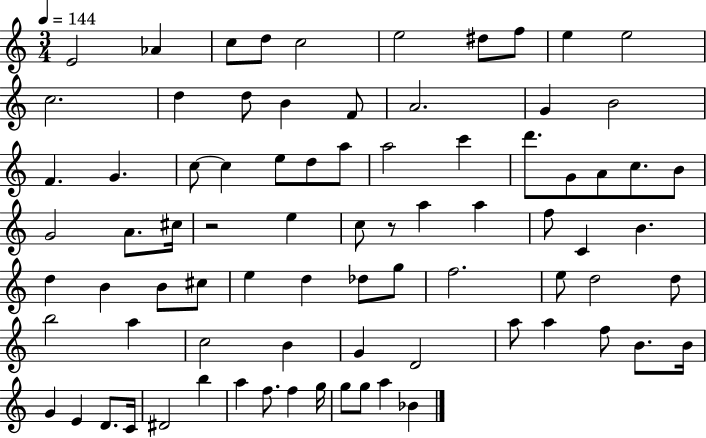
E4/h Ab4/q C5/e D5/e C5/h E5/h D#5/e F5/e E5/q E5/h C5/h. D5/q D5/e B4/q F4/e A4/h. G4/q B4/h F4/q. G4/q. C5/e C5/q E5/e D5/e A5/e A5/h C6/q D6/e. G4/e A4/e C5/e. B4/e G4/h A4/e. C#5/s R/h E5/q C5/e R/e A5/q A5/q F5/e C4/q B4/q. D5/q B4/q B4/e C#5/e E5/q D5/q Db5/e G5/e F5/h. E5/e D5/h D5/e B5/h A5/q C5/h B4/q G4/q D4/h A5/e A5/q F5/e B4/e. B4/s G4/q E4/q D4/e. C4/s D#4/h B5/q A5/q F5/e. F5/q G5/s G5/e G5/e A5/q Bb4/q